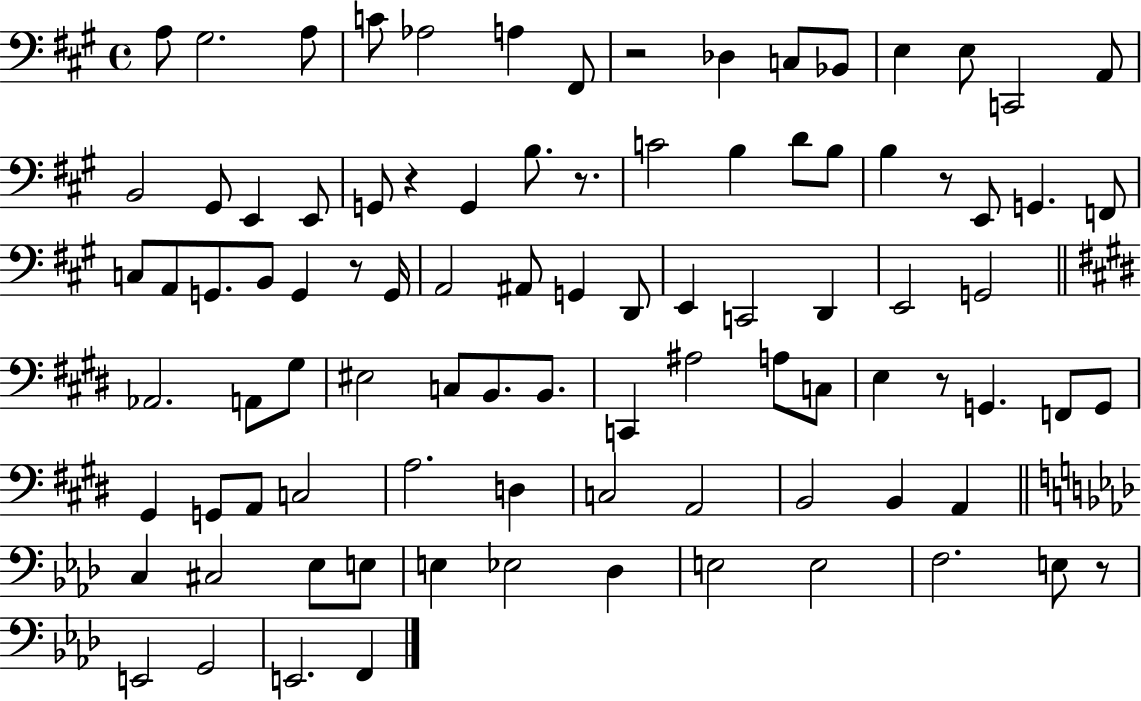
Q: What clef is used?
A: bass